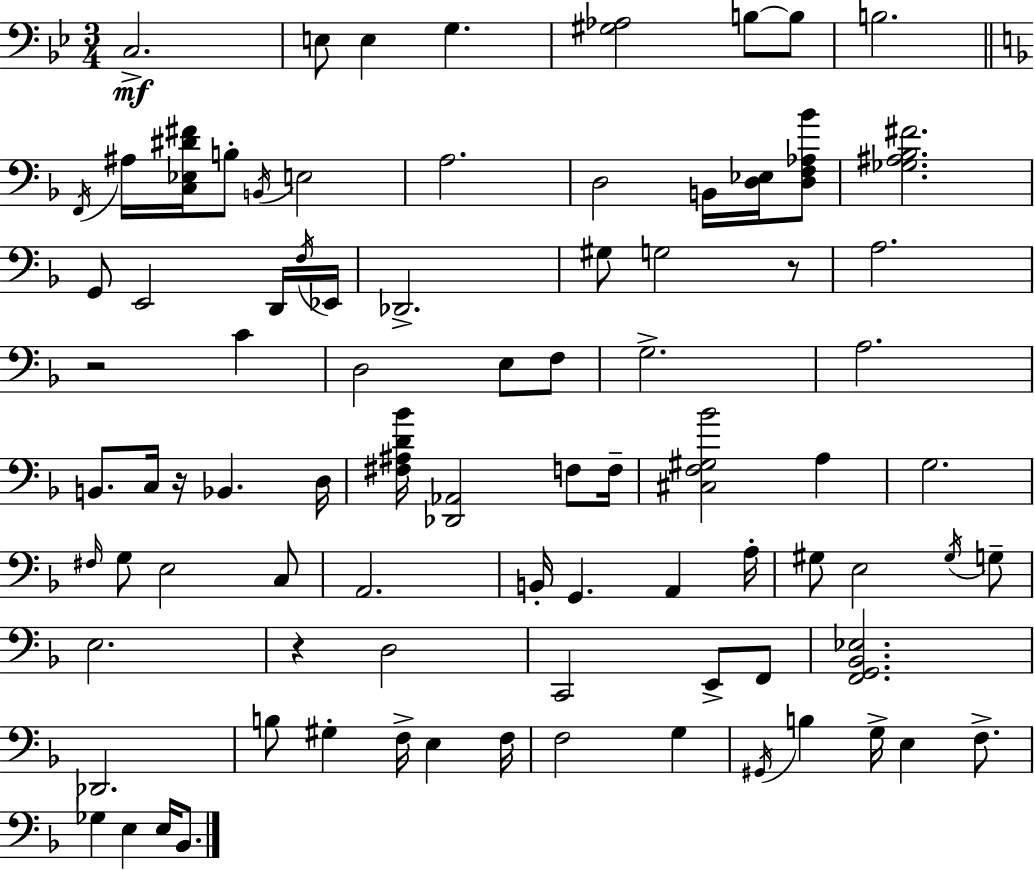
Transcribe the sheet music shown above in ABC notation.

X:1
T:
M:3/4
L:1/8
K:Bb clef=bass
!mf!!accent!C,6 | =E, =E,2 G,3 | [^G,_A,]4 =B,- =B, | =B,6 ||
K:Dm clef=bass
{/F,,/2} ^A,/2 [C,_E,^D^F]/2 .=B, {/=B,,/2} =E,4 | A,6 | D,4 =B,,/2 [D,_E,]/2 [D,F,_A,_B] | [_G,^A,B,^F]6 |
G,, E,,4 D,,/2 {/F,/2} _E,,/2 | !accent!_D,,6 | ^G, =G,4 z | A,6 |
z4 C2 | D,4 E, F, | !accent!G,6 | A,6 |
=B,,3/2 C,/2 z/2 _B,,3 D,/2 | [^F,^A,DB]/2 [_D,,_A,,]4 =F, !tenuto!=F,/2 | [^C,F,^G,B]4 A,2 | G,6 |
{^F,/2} G, E,4 C, | A,,6 | .=B,,/2 G,,3 A,,2 .A,/2 | ^G, E,4 {/^G,/2} !tenuto!=G, |
E,6 | z2 D,4 | C,,4 !accent!E,, F,, | [F,,G,,B,,_E,]6 |
_D,,6 | =B, .^G,2 !accent!F,/2 E,2 F,/2 | F,4 G,2 | {/^G,,/2} =B,2 !accent!=G,/2 E,2 !accent!F,3/2 |
_G,2 E,2 E,/2 B,,3/2 |]